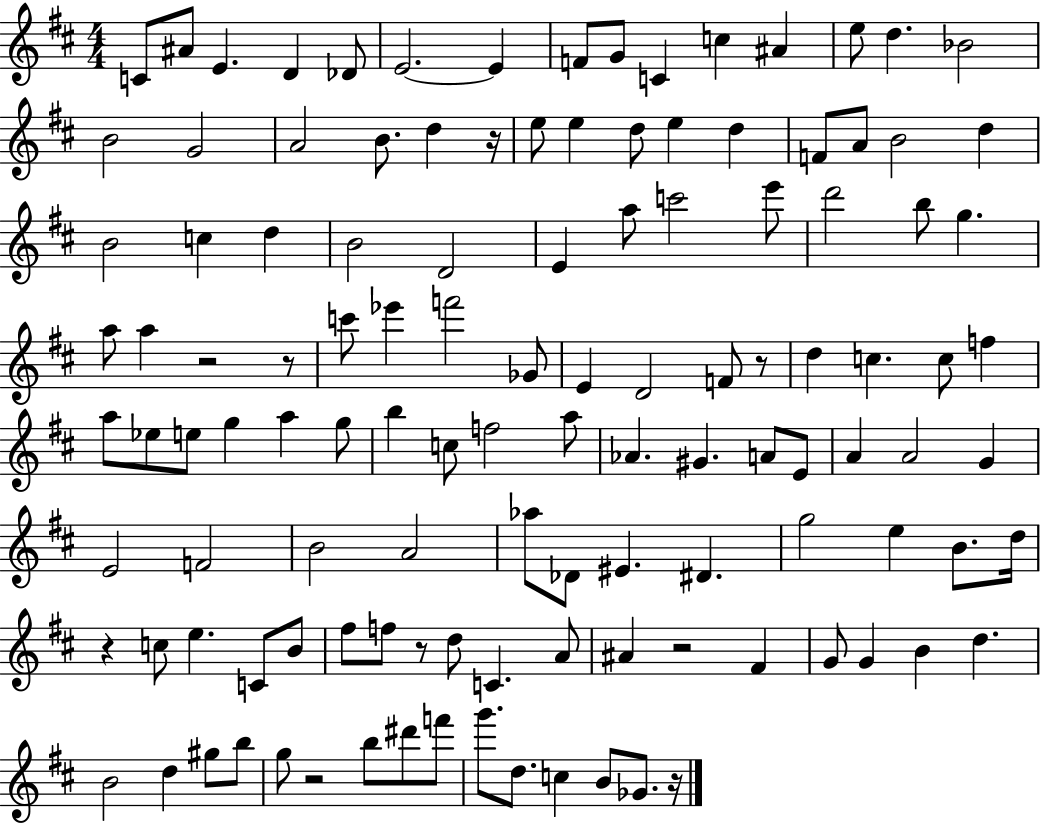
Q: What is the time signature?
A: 4/4